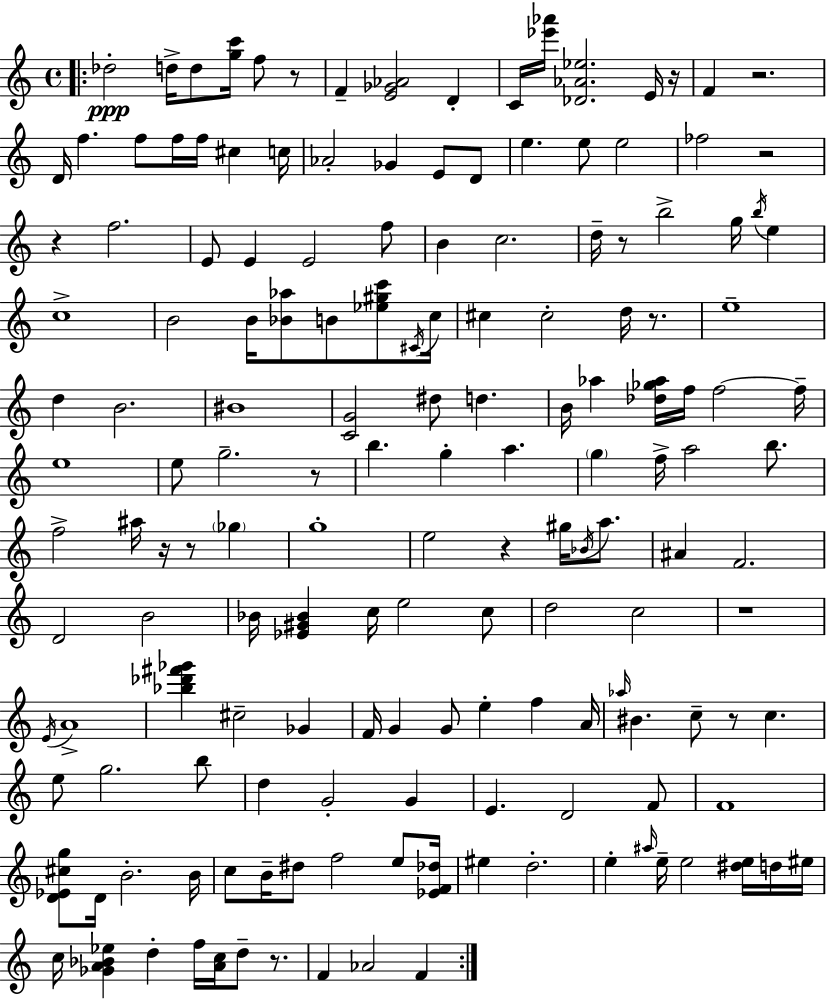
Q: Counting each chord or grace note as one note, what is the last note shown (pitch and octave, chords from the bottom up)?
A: F4